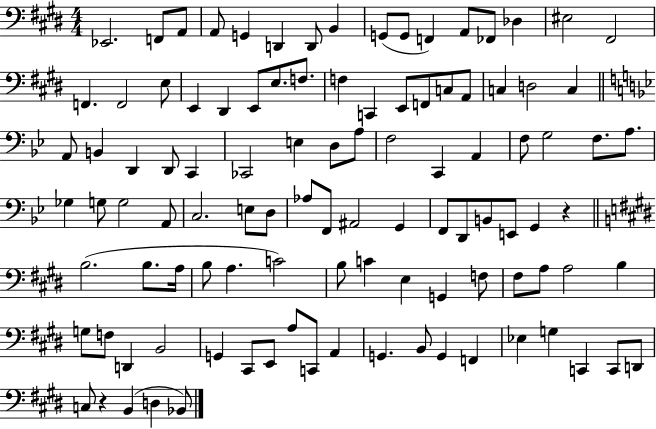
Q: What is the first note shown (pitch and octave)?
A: Eb2